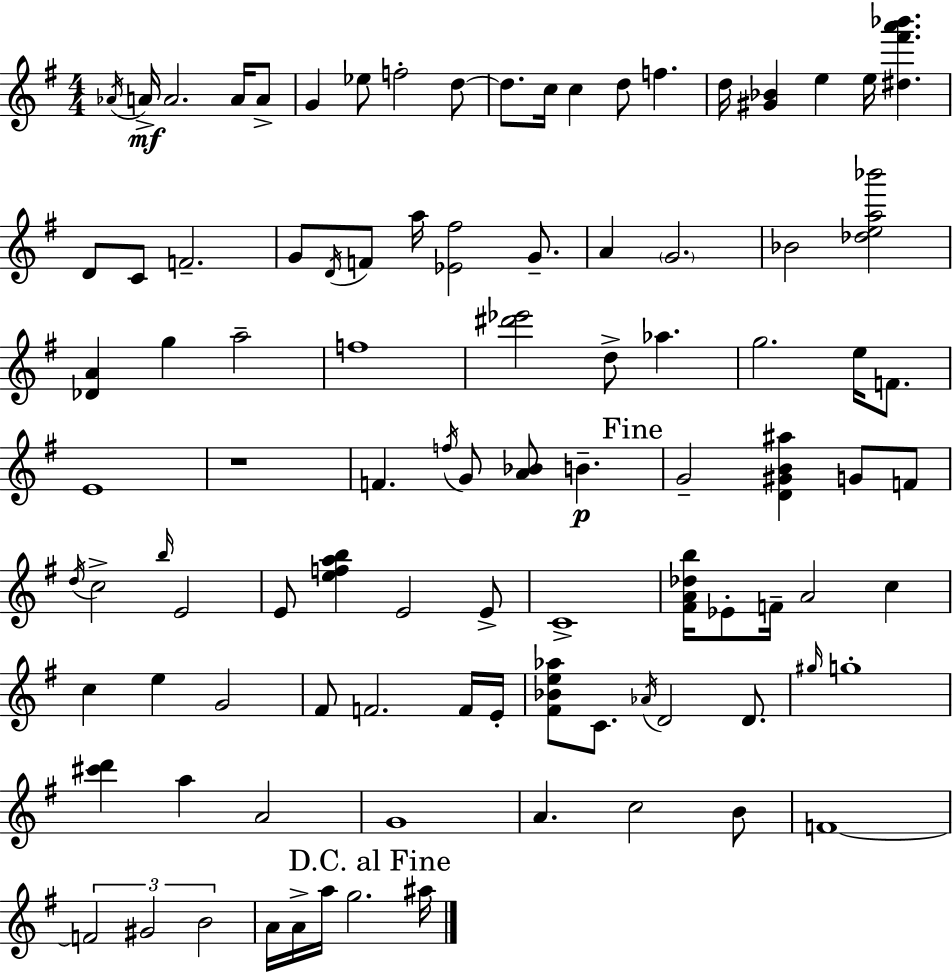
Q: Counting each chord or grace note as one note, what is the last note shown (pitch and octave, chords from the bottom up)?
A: A#5